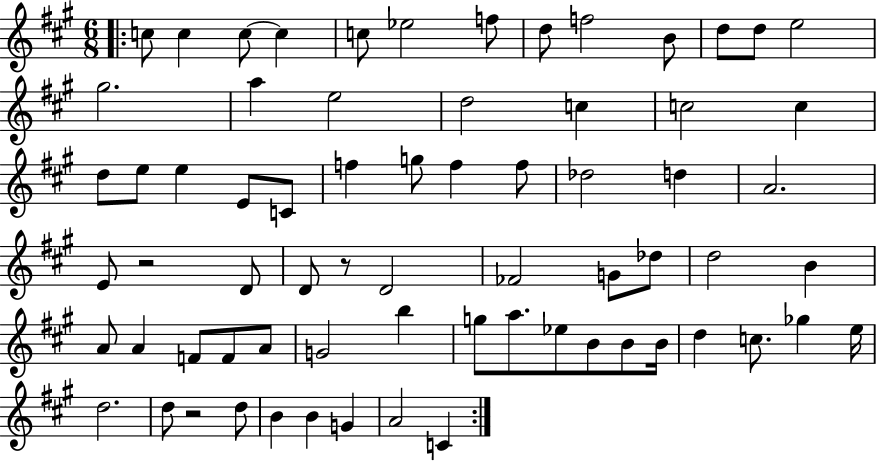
{
  \clef treble
  \numericTimeSignature
  \time 6/8
  \key a \major
  \repeat volta 2 { \bar ".|:" c''8 c''4 c''8~ c''4 | c''8 ees''2 f''8 | d''8 f''2 b'8 | d''8 d''8 e''2 | \break gis''2. | a''4 e''2 | d''2 c''4 | c''2 c''4 | \break d''8 e''8 e''4 e'8 c'8 | f''4 g''8 f''4 f''8 | des''2 d''4 | a'2. | \break e'8 r2 d'8 | d'8 r8 d'2 | fes'2 g'8 des''8 | d''2 b'4 | \break a'8 a'4 f'8 f'8 a'8 | g'2 b''4 | g''8 a''8. ees''8 b'8 b'8 b'16 | d''4 c''8. ges''4 e''16 | \break d''2. | d''8 r2 d''8 | b'4 b'4 g'4 | a'2 c'4 | \break }
}